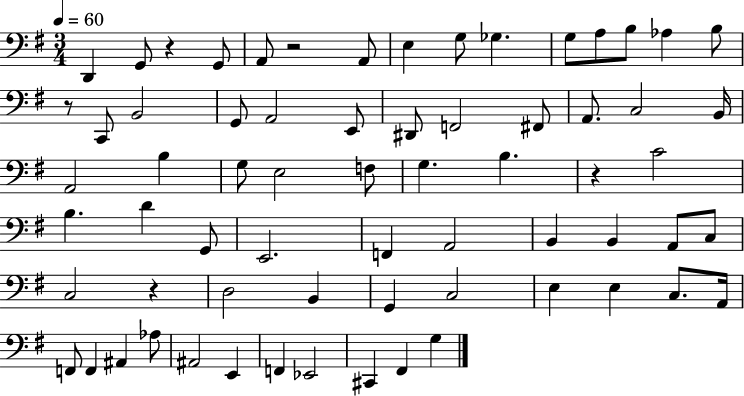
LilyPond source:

{
  \clef bass
  \numericTimeSignature
  \time 3/4
  \key g \major
  \tempo 4 = 60
  d,4 g,8 r4 g,8 | a,8 r2 a,8 | e4 g8 ges4. | g8 a8 b8 aes4 b8 | \break r8 c,8 b,2 | g,8 a,2 e,8 | dis,8 f,2 fis,8 | a,8. c2 b,16 | \break a,2 b4 | g8 e2 f8 | g4. b4. | r4 c'2 | \break b4. d'4 g,8 | e,2. | f,4 a,2 | b,4 b,4 a,8 c8 | \break c2 r4 | d2 b,4 | g,4 c2 | e4 e4 c8. a,16 | \break f,8 f,4 ais,4 aes8 | ais,2 e,4 | f,4 ees,2 | cis,4 fis,4 g4 | \break \bar "|."
}